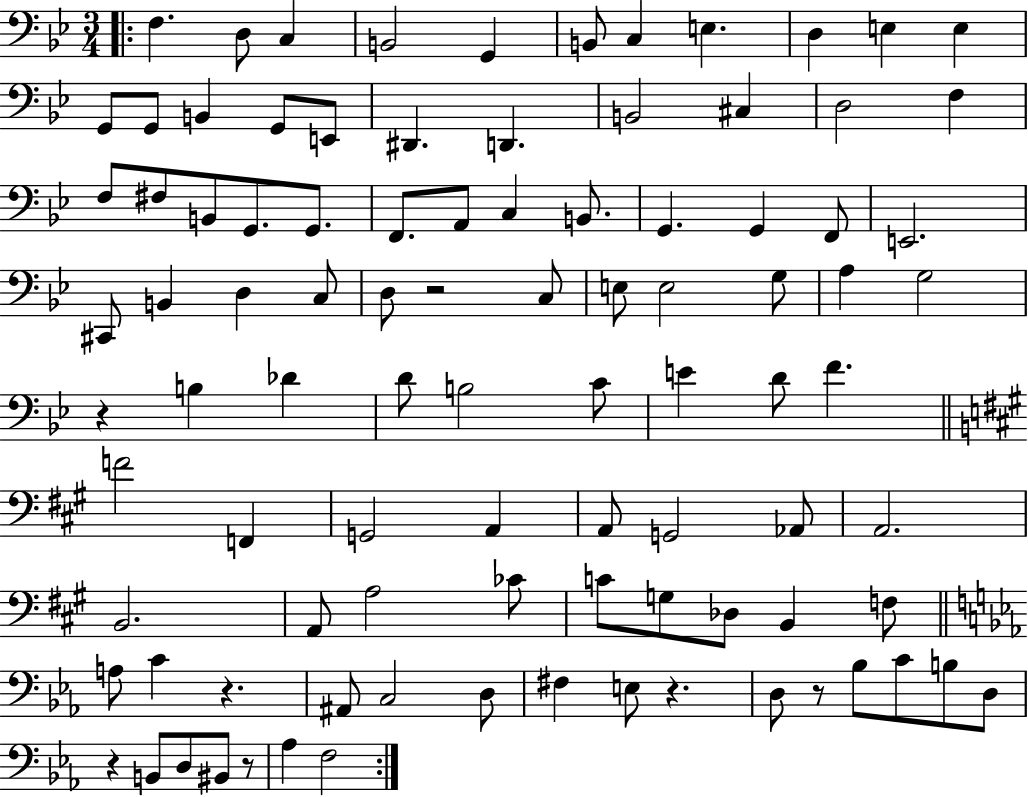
F3/q. D3/e C3/q B2/h G2/q B2/e C3/q E3/q. D3/q E3/q E3/q G2/e G2/e B2/q G2/e E2/e D#2/q. D2/q. B2/h C#3/q D3/h F3/q F3/e F#3/e B2/e G2/e. G2/e. F2/e. A2/e C3/q B2/e. G2/q. G2/q F2/e E2/h. C#2/e B2/q D3/q C3/e D3/e R/h C3/e E3/e E3/h G3/e A3/q G3/h R/q B3/q Db4/q D4/e B3/h C4/e E4/q D4/e F4/q. F4/h F2/q G2/h A2/q A2/e G2/h Ab2/e A2/h. B2/h. A2/e A3/h Cb4/e C4/e G3/e Db3/e B2/q F3/e A3/e C4/q R/q. A#2/e C3/h D3/e F#3/q E3/e R/q. D3/e R/e Bb3/e C4/e B3/e D3/e R/q B2/e D3/e B#2/e R/e Ab3/q F3/h